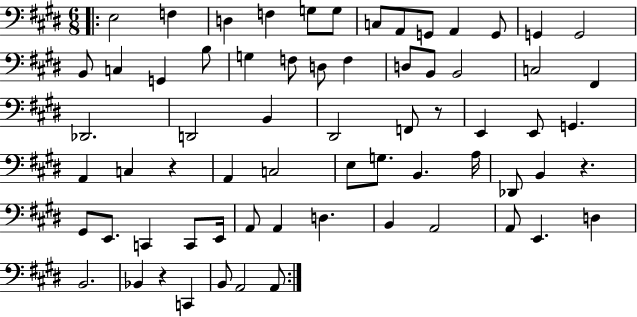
{
  \clef bass
  \numericTimeSignature
  \time 6/8
  \key e \major
  \repeat volta 2 { \bar ".|:" e2 f4 | d4 f4 g8 g8 | c8 a,8 g,8 a,4 g,8 | g,4 g,2 | \break b,8 c4 g,4 b8 | g4 f8 d8 f4 | d8 b,8 b,2 | c2 fis,4 | \break des,2. | d,2 b,4 | dis,2 f,8 r8 | e,4 e,8 g,4. | \break a,4 c4 r4 | a,4 c2 | e8 g8. b,4. a16 | des,8 b,4 r4. | \break gis,8 e,8. c,4 c,8 e,16 | a,8 a,4 d4. | b,4 a,2 | a,8 e,4. d4 | \break b,2. | bes,4 r4 c,4 | b,8 a,2 a,8 | }
}